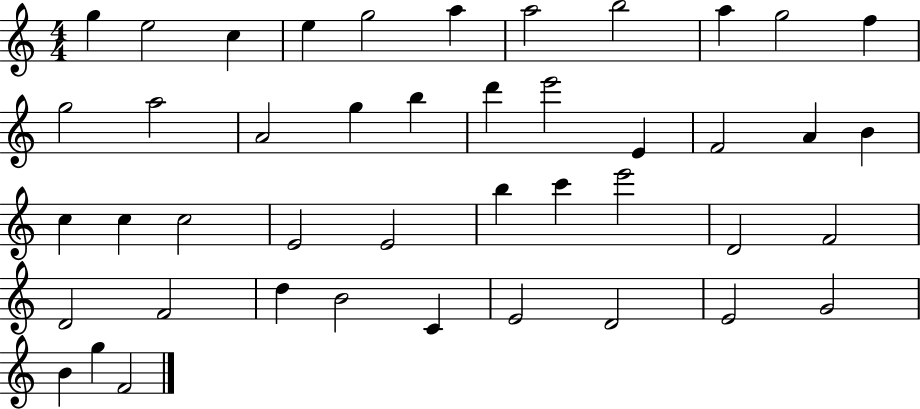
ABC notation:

X:1
T:
M:4/4
L:1/8
K:C
g2 e4 c2 | e2 g4 a2 | a4 b4 | a2 g4 f2 |
g4 a4 | A4 g2 b2 | d'2 e'4 E2 | F4 A2 B2 |
c2 c2 c4 | E4 E4 | b2 c'2 e'4 | D4 F4 |
D4 F4 | d2 B4 C2 | E4 D4 | E4 G4 |
B2 g2 F4 |]